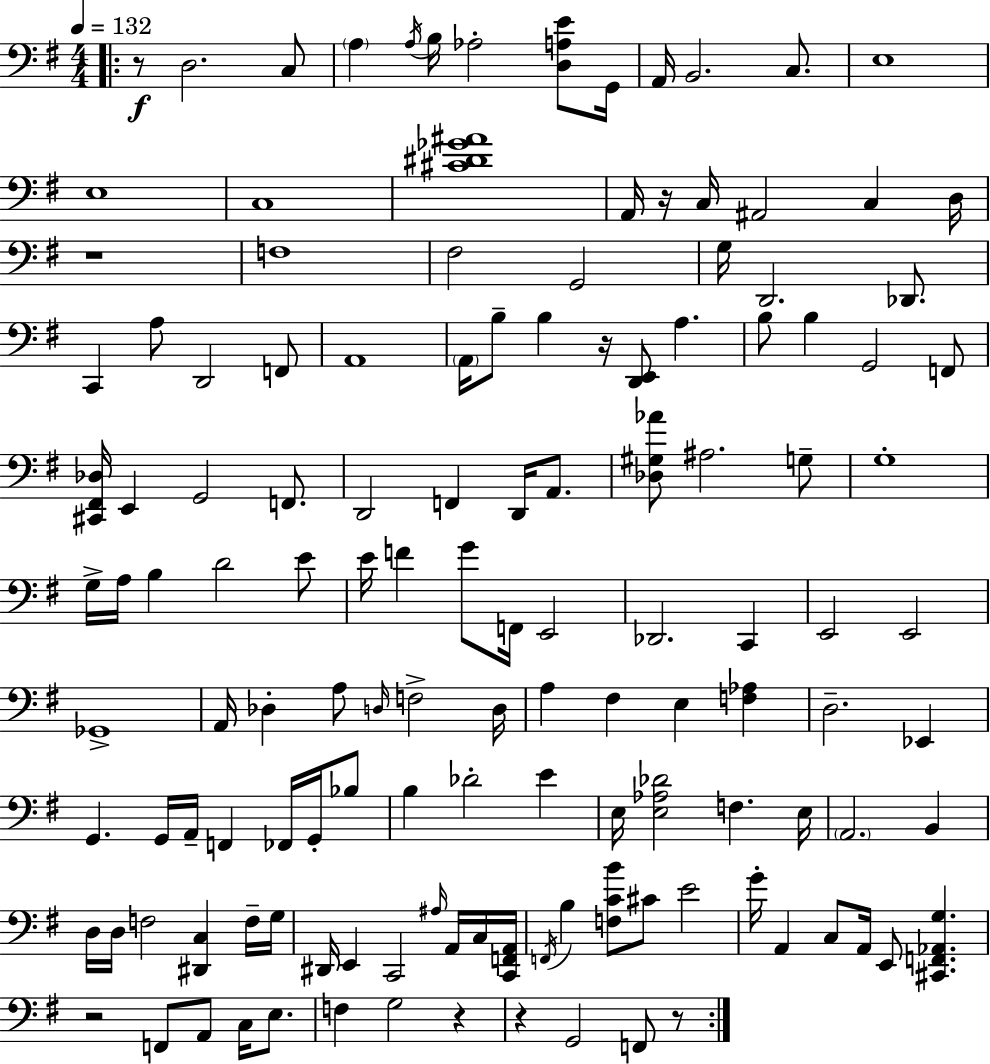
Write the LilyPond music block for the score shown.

{
  \clef bass
  \numericTimeSignature
  \time 4/4
  \key g \major
  \tempo 4 = 132
  \repeat volta 2 { \bar ".|:" r8\f d2. c8 | \parenthesize a4 \acciaccatura { a16 } b16 aes2-. <d a e'>8 g,16 | a,16 b,2. c8. | e1 | \break e1 | c1 | <cis' dis' ges' ais'>1 | a,16 r16 c16 ais,2 c4 d16 | \break r1 | f1 | fis2 g,2 | g16 d,2. des,8. | \break c,4 a8 d,2 f,8 | a,1 | \parenthesize a,16 b8-- b4 r16 <d, e,>8 a4. | b8 b4 g,2 f,8 | \break <cis, fis, des>16 e,4 g,2 f,8. | d,2 f,4 d,16 a,8. | <des gis aes'>8 ais2. g8-- | g1-. | \break g16-> a16 b4 d'2 e'8 | e'16 f'4 g'8 f,16 e,2 | des,2. c,4 | e,2 e,2 | \break ges,1-> | a,16 des4-. a8 \grace { d16 } f2-> d16 | a4 fis4 e4 <f aes>4 | d2.-- ees,4 | \break g,4. g,16 a,16-- f,4 fes,16 g,16-. bes8 | b4 des'2-. e'4 | e16 <e aes des'>2 f4. e16 | \parenthesize a,2. b,4 | \break d16 d16 f2 <dis, c>4 f16-- g16 | dis,16 e,4 c,2 \grace { ais16 } a,16 c16 <c, f, a,>16 | \acciaccatura { f,16 } b4 <f c' b'>8 cis'8 e'2 | g'16-. a,4 c8 a,16 e,8 <cis, f, aes, g>4. | \break r2 f,8 a,8 c16 e8. | f4 g2 r4 | r4 g,2 f,8 r8 | }
}